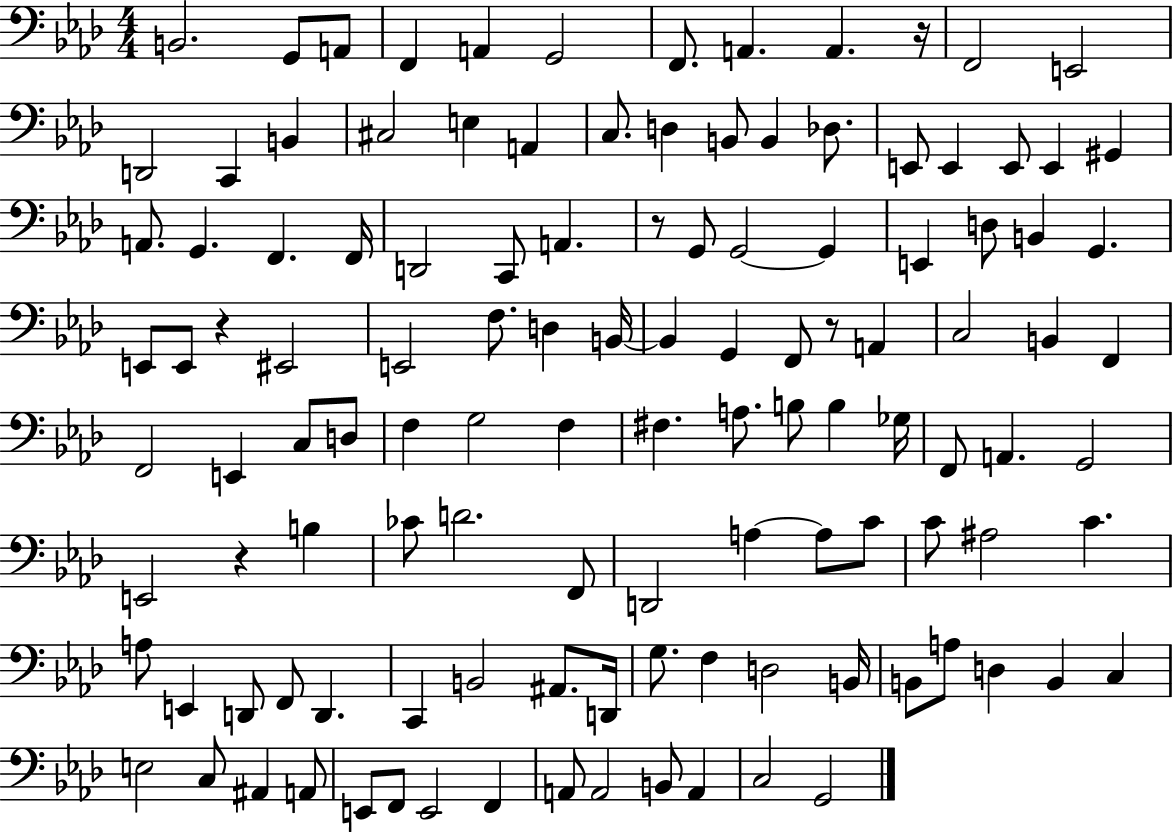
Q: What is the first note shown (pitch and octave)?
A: B2